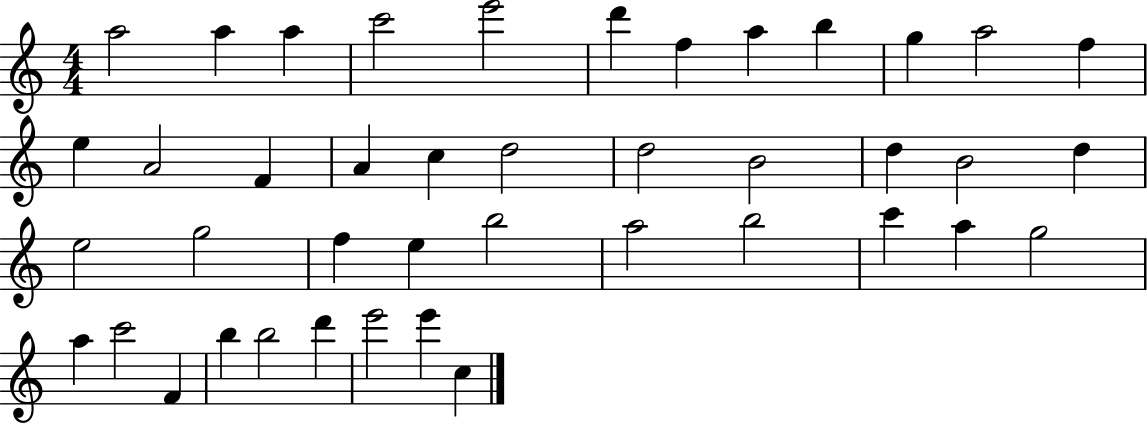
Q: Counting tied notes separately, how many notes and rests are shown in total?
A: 42